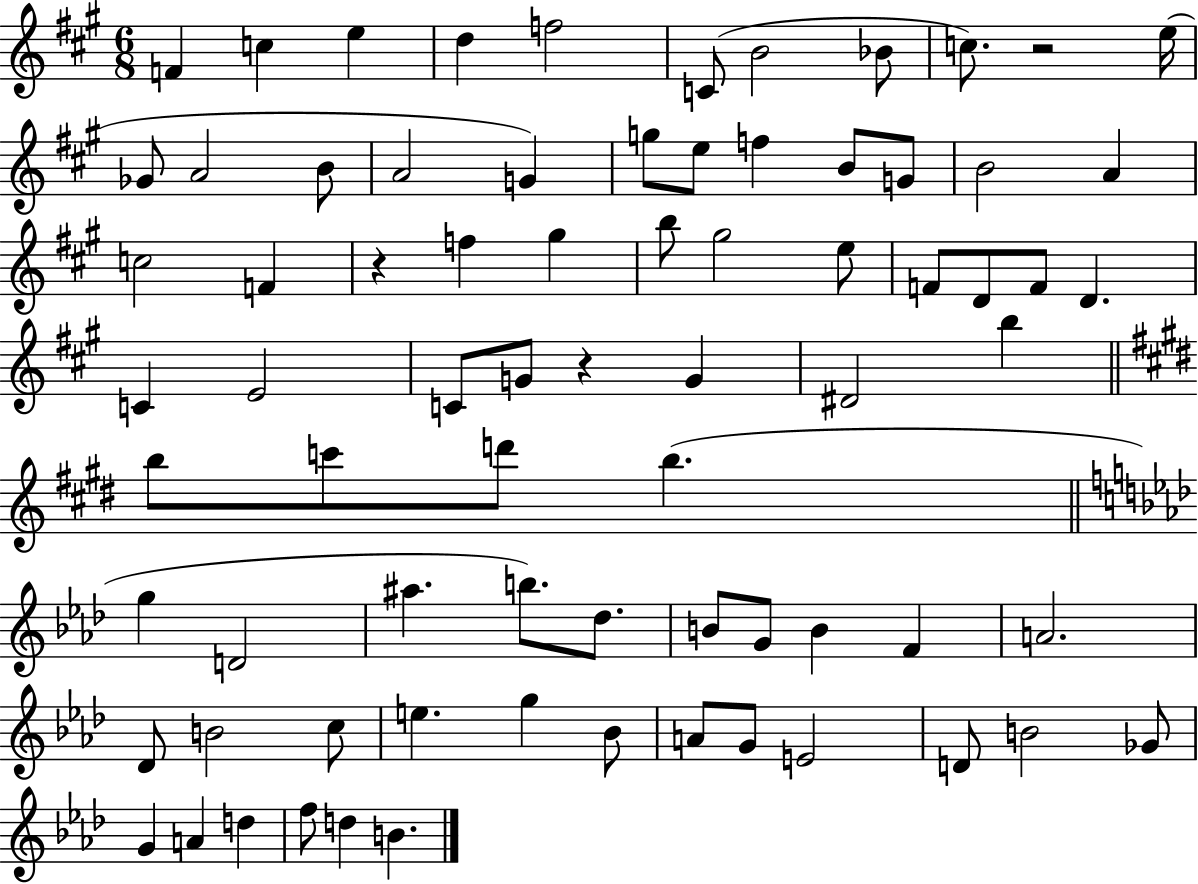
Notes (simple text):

F4/q C5/q E5/q D5/q F5/h C4/e B4/h Bb4/e C5/e. R/h E5/s Gb4/e A4/h B4/e A4/h G4/q G5/e E5/e F5/q B4/e G4/e B4/h A4/q C5/h F4/q R/q F5/q G#5/q B5/e G#5/h E5/e F4/e D4/e F4/e D4/q. C4/q E4/h C4/e G4/e R/q G4/q D#4/h B5/q B5/e C6/e D6/e B5/q. G5/q D4/h A#5/q. B5/e. Db5/e. B4/e G4/e B4/q F4/q A4/h. Db4/e B4/h C5/e E5/q. G5/q Bb4/e A4/e G4/e E4/h D4/e B4/h Gb4/e G4/q A4/q D5/q F5/e D5/q B4/q.